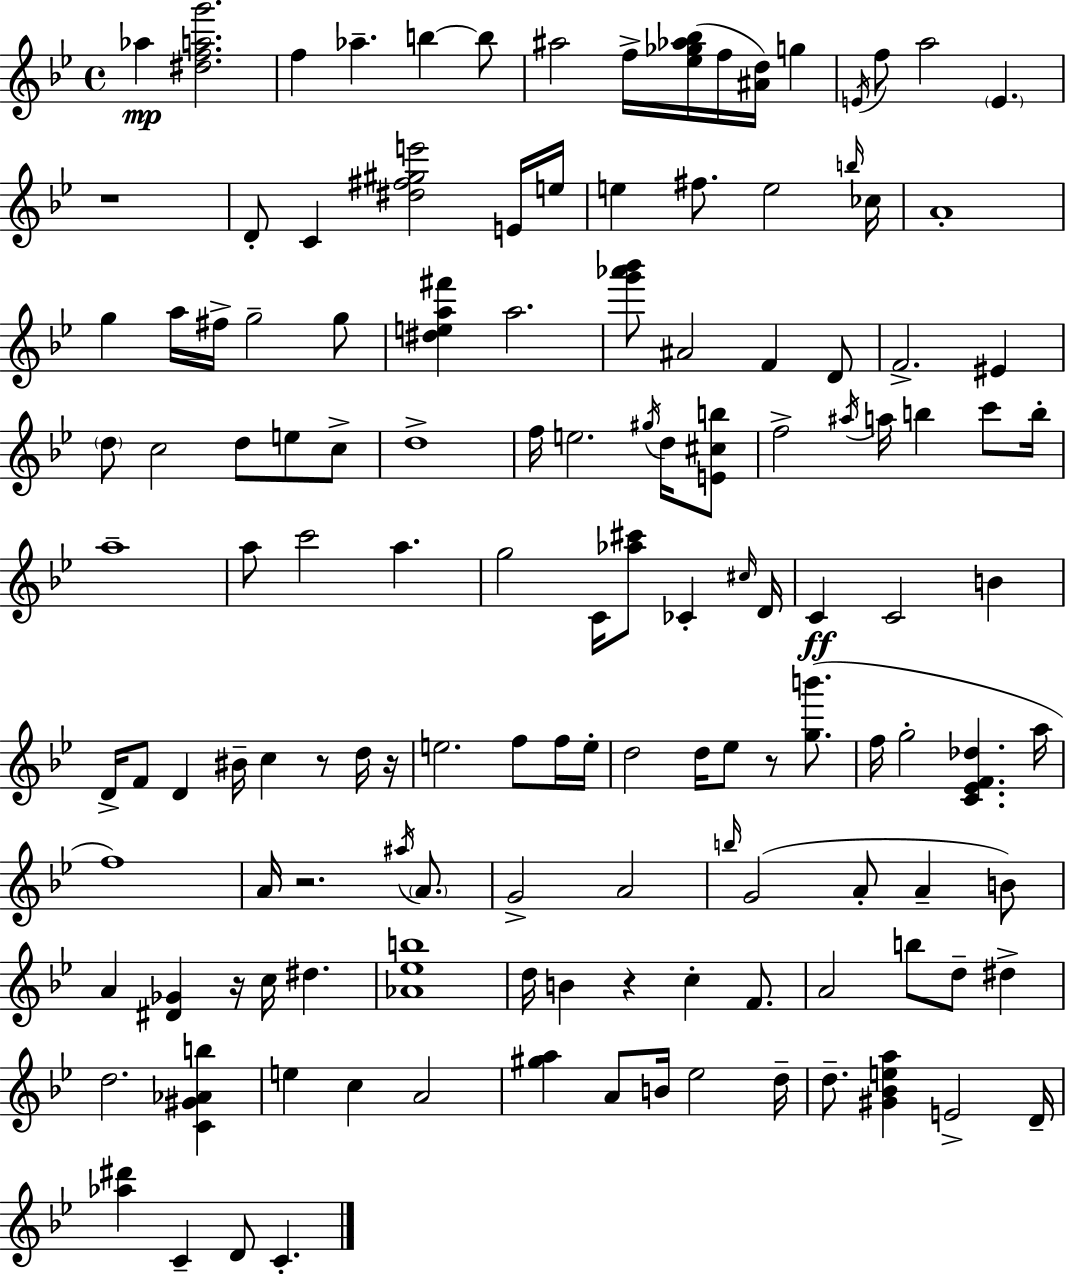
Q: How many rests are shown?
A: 7